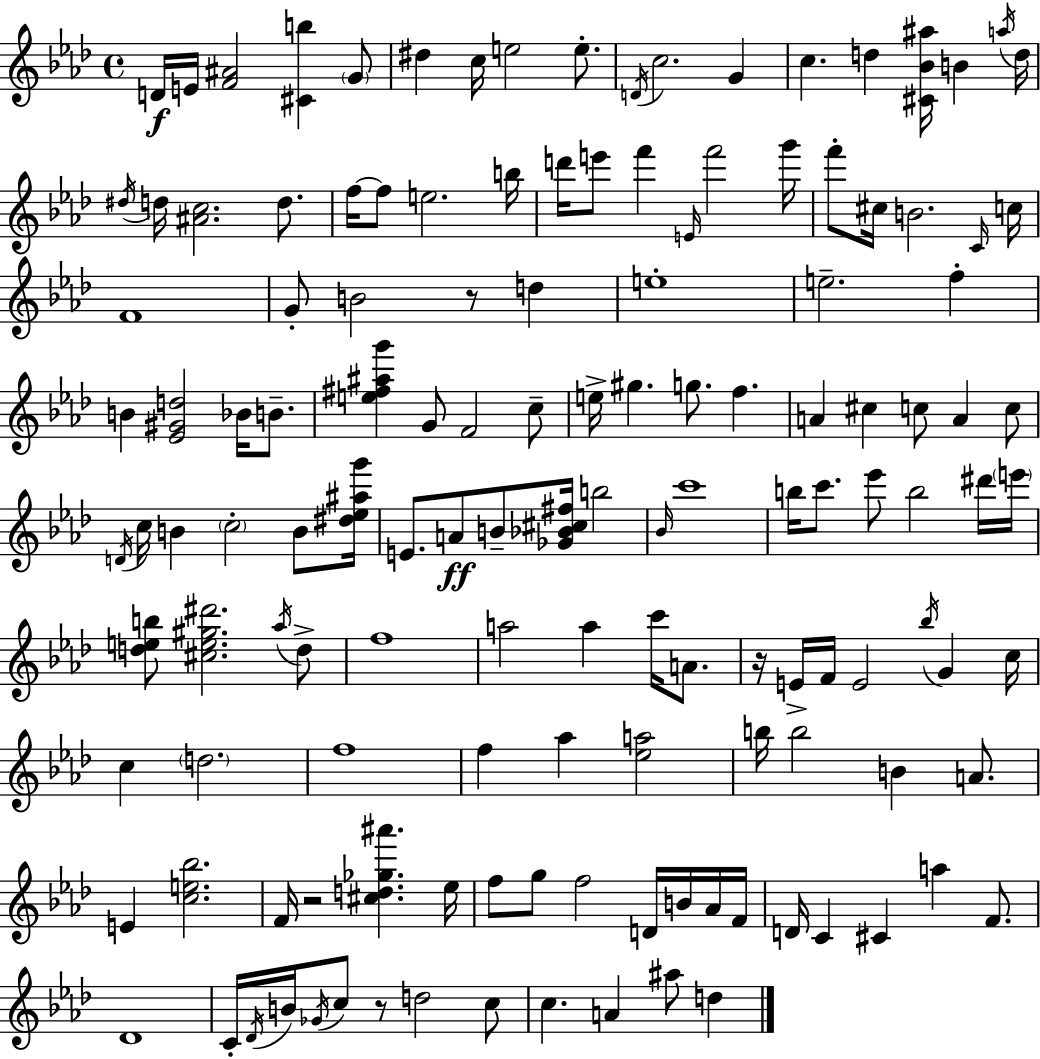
{
  \clef treble
  \time 4/4
  \defaultTimeSignature
  \key f \minor
  d'16\f e'16 <f' ais'>2 <cis' b''>4 \parenthesize g'8 | dis''4 c''16 e''2 e''8.-. | \acciaccatura { d'16 } c''2. g'4 | c''4. d''4 <cis' bes' ais''>16 b'4 \acciaccatura { a''16 } d''16 | \break \acciaccatura { dis''16 } d''16 <ais' c''>2. d''8. | f''16~ f''8 e''2. b''16 | d'''16 e'''8 f'''4 \grace { e'16 } f'''2 g'''16 | f'''8-. cis''16 b'2. \grace { c'16 } c''16 | \break f'1 | g'8-. b'2 r8 d''4 | e''1-. | e''2.-- f''4-. | \break b'4 <ees' gis' d''>2 bes'16 b'8.-- | <e'' fis'' ais'' g'''>4 g'8 f'2 c''8-- | e''16-> gis''4. g''8. f''4. | a'4 cis''4 c''8 a'4 c''8 | \break \acciaccatura { d'16 } c''16 b'4 \parenthesize c''2-. b'8 <dis'' ees'' ais'' g'''>16 | e'8. a'8\ff b'8-- <ges' bes' cis'' fis''>16 b''2 | \grace { bes'16 } c'''1 | b''16 c'''8. ees'''8 b''2 dis'''16 \parenthesize e'''16 | \break <d'' e'' b''>8 <cis'' e'' gis'' dis'''>2. \acciaccatura { aes''16 } d''8-> | f''1 | a''2 a''4 c'''16 a'8. | r16 e'16-> f'16 e'2 \acciaccatura { bes''16 } g'4 c''16 | \break c''4 \parenthesize d''2. | f''1 | f''4 aes''4 <ees'' a''>2 | b''16 b''2 b'4 a'8. | \break e'4 <c'' e'' bes''>2. | f'16 r2 <cis'' d'' ges'' ais'''>4. ees''16 | f''8 g''8 f''2 d'16 b'16 aes'16 f'16 | d'16 c'4 cis'4 a''4 f'8. | \break des'1 | c'16-. \acciaccatura { des'16 } b'16 \acciaccatura { ges'16 } c''8 r8 d''2 c''8 | c''4. a'4 ais''8 d''4 | \bar "|."
}